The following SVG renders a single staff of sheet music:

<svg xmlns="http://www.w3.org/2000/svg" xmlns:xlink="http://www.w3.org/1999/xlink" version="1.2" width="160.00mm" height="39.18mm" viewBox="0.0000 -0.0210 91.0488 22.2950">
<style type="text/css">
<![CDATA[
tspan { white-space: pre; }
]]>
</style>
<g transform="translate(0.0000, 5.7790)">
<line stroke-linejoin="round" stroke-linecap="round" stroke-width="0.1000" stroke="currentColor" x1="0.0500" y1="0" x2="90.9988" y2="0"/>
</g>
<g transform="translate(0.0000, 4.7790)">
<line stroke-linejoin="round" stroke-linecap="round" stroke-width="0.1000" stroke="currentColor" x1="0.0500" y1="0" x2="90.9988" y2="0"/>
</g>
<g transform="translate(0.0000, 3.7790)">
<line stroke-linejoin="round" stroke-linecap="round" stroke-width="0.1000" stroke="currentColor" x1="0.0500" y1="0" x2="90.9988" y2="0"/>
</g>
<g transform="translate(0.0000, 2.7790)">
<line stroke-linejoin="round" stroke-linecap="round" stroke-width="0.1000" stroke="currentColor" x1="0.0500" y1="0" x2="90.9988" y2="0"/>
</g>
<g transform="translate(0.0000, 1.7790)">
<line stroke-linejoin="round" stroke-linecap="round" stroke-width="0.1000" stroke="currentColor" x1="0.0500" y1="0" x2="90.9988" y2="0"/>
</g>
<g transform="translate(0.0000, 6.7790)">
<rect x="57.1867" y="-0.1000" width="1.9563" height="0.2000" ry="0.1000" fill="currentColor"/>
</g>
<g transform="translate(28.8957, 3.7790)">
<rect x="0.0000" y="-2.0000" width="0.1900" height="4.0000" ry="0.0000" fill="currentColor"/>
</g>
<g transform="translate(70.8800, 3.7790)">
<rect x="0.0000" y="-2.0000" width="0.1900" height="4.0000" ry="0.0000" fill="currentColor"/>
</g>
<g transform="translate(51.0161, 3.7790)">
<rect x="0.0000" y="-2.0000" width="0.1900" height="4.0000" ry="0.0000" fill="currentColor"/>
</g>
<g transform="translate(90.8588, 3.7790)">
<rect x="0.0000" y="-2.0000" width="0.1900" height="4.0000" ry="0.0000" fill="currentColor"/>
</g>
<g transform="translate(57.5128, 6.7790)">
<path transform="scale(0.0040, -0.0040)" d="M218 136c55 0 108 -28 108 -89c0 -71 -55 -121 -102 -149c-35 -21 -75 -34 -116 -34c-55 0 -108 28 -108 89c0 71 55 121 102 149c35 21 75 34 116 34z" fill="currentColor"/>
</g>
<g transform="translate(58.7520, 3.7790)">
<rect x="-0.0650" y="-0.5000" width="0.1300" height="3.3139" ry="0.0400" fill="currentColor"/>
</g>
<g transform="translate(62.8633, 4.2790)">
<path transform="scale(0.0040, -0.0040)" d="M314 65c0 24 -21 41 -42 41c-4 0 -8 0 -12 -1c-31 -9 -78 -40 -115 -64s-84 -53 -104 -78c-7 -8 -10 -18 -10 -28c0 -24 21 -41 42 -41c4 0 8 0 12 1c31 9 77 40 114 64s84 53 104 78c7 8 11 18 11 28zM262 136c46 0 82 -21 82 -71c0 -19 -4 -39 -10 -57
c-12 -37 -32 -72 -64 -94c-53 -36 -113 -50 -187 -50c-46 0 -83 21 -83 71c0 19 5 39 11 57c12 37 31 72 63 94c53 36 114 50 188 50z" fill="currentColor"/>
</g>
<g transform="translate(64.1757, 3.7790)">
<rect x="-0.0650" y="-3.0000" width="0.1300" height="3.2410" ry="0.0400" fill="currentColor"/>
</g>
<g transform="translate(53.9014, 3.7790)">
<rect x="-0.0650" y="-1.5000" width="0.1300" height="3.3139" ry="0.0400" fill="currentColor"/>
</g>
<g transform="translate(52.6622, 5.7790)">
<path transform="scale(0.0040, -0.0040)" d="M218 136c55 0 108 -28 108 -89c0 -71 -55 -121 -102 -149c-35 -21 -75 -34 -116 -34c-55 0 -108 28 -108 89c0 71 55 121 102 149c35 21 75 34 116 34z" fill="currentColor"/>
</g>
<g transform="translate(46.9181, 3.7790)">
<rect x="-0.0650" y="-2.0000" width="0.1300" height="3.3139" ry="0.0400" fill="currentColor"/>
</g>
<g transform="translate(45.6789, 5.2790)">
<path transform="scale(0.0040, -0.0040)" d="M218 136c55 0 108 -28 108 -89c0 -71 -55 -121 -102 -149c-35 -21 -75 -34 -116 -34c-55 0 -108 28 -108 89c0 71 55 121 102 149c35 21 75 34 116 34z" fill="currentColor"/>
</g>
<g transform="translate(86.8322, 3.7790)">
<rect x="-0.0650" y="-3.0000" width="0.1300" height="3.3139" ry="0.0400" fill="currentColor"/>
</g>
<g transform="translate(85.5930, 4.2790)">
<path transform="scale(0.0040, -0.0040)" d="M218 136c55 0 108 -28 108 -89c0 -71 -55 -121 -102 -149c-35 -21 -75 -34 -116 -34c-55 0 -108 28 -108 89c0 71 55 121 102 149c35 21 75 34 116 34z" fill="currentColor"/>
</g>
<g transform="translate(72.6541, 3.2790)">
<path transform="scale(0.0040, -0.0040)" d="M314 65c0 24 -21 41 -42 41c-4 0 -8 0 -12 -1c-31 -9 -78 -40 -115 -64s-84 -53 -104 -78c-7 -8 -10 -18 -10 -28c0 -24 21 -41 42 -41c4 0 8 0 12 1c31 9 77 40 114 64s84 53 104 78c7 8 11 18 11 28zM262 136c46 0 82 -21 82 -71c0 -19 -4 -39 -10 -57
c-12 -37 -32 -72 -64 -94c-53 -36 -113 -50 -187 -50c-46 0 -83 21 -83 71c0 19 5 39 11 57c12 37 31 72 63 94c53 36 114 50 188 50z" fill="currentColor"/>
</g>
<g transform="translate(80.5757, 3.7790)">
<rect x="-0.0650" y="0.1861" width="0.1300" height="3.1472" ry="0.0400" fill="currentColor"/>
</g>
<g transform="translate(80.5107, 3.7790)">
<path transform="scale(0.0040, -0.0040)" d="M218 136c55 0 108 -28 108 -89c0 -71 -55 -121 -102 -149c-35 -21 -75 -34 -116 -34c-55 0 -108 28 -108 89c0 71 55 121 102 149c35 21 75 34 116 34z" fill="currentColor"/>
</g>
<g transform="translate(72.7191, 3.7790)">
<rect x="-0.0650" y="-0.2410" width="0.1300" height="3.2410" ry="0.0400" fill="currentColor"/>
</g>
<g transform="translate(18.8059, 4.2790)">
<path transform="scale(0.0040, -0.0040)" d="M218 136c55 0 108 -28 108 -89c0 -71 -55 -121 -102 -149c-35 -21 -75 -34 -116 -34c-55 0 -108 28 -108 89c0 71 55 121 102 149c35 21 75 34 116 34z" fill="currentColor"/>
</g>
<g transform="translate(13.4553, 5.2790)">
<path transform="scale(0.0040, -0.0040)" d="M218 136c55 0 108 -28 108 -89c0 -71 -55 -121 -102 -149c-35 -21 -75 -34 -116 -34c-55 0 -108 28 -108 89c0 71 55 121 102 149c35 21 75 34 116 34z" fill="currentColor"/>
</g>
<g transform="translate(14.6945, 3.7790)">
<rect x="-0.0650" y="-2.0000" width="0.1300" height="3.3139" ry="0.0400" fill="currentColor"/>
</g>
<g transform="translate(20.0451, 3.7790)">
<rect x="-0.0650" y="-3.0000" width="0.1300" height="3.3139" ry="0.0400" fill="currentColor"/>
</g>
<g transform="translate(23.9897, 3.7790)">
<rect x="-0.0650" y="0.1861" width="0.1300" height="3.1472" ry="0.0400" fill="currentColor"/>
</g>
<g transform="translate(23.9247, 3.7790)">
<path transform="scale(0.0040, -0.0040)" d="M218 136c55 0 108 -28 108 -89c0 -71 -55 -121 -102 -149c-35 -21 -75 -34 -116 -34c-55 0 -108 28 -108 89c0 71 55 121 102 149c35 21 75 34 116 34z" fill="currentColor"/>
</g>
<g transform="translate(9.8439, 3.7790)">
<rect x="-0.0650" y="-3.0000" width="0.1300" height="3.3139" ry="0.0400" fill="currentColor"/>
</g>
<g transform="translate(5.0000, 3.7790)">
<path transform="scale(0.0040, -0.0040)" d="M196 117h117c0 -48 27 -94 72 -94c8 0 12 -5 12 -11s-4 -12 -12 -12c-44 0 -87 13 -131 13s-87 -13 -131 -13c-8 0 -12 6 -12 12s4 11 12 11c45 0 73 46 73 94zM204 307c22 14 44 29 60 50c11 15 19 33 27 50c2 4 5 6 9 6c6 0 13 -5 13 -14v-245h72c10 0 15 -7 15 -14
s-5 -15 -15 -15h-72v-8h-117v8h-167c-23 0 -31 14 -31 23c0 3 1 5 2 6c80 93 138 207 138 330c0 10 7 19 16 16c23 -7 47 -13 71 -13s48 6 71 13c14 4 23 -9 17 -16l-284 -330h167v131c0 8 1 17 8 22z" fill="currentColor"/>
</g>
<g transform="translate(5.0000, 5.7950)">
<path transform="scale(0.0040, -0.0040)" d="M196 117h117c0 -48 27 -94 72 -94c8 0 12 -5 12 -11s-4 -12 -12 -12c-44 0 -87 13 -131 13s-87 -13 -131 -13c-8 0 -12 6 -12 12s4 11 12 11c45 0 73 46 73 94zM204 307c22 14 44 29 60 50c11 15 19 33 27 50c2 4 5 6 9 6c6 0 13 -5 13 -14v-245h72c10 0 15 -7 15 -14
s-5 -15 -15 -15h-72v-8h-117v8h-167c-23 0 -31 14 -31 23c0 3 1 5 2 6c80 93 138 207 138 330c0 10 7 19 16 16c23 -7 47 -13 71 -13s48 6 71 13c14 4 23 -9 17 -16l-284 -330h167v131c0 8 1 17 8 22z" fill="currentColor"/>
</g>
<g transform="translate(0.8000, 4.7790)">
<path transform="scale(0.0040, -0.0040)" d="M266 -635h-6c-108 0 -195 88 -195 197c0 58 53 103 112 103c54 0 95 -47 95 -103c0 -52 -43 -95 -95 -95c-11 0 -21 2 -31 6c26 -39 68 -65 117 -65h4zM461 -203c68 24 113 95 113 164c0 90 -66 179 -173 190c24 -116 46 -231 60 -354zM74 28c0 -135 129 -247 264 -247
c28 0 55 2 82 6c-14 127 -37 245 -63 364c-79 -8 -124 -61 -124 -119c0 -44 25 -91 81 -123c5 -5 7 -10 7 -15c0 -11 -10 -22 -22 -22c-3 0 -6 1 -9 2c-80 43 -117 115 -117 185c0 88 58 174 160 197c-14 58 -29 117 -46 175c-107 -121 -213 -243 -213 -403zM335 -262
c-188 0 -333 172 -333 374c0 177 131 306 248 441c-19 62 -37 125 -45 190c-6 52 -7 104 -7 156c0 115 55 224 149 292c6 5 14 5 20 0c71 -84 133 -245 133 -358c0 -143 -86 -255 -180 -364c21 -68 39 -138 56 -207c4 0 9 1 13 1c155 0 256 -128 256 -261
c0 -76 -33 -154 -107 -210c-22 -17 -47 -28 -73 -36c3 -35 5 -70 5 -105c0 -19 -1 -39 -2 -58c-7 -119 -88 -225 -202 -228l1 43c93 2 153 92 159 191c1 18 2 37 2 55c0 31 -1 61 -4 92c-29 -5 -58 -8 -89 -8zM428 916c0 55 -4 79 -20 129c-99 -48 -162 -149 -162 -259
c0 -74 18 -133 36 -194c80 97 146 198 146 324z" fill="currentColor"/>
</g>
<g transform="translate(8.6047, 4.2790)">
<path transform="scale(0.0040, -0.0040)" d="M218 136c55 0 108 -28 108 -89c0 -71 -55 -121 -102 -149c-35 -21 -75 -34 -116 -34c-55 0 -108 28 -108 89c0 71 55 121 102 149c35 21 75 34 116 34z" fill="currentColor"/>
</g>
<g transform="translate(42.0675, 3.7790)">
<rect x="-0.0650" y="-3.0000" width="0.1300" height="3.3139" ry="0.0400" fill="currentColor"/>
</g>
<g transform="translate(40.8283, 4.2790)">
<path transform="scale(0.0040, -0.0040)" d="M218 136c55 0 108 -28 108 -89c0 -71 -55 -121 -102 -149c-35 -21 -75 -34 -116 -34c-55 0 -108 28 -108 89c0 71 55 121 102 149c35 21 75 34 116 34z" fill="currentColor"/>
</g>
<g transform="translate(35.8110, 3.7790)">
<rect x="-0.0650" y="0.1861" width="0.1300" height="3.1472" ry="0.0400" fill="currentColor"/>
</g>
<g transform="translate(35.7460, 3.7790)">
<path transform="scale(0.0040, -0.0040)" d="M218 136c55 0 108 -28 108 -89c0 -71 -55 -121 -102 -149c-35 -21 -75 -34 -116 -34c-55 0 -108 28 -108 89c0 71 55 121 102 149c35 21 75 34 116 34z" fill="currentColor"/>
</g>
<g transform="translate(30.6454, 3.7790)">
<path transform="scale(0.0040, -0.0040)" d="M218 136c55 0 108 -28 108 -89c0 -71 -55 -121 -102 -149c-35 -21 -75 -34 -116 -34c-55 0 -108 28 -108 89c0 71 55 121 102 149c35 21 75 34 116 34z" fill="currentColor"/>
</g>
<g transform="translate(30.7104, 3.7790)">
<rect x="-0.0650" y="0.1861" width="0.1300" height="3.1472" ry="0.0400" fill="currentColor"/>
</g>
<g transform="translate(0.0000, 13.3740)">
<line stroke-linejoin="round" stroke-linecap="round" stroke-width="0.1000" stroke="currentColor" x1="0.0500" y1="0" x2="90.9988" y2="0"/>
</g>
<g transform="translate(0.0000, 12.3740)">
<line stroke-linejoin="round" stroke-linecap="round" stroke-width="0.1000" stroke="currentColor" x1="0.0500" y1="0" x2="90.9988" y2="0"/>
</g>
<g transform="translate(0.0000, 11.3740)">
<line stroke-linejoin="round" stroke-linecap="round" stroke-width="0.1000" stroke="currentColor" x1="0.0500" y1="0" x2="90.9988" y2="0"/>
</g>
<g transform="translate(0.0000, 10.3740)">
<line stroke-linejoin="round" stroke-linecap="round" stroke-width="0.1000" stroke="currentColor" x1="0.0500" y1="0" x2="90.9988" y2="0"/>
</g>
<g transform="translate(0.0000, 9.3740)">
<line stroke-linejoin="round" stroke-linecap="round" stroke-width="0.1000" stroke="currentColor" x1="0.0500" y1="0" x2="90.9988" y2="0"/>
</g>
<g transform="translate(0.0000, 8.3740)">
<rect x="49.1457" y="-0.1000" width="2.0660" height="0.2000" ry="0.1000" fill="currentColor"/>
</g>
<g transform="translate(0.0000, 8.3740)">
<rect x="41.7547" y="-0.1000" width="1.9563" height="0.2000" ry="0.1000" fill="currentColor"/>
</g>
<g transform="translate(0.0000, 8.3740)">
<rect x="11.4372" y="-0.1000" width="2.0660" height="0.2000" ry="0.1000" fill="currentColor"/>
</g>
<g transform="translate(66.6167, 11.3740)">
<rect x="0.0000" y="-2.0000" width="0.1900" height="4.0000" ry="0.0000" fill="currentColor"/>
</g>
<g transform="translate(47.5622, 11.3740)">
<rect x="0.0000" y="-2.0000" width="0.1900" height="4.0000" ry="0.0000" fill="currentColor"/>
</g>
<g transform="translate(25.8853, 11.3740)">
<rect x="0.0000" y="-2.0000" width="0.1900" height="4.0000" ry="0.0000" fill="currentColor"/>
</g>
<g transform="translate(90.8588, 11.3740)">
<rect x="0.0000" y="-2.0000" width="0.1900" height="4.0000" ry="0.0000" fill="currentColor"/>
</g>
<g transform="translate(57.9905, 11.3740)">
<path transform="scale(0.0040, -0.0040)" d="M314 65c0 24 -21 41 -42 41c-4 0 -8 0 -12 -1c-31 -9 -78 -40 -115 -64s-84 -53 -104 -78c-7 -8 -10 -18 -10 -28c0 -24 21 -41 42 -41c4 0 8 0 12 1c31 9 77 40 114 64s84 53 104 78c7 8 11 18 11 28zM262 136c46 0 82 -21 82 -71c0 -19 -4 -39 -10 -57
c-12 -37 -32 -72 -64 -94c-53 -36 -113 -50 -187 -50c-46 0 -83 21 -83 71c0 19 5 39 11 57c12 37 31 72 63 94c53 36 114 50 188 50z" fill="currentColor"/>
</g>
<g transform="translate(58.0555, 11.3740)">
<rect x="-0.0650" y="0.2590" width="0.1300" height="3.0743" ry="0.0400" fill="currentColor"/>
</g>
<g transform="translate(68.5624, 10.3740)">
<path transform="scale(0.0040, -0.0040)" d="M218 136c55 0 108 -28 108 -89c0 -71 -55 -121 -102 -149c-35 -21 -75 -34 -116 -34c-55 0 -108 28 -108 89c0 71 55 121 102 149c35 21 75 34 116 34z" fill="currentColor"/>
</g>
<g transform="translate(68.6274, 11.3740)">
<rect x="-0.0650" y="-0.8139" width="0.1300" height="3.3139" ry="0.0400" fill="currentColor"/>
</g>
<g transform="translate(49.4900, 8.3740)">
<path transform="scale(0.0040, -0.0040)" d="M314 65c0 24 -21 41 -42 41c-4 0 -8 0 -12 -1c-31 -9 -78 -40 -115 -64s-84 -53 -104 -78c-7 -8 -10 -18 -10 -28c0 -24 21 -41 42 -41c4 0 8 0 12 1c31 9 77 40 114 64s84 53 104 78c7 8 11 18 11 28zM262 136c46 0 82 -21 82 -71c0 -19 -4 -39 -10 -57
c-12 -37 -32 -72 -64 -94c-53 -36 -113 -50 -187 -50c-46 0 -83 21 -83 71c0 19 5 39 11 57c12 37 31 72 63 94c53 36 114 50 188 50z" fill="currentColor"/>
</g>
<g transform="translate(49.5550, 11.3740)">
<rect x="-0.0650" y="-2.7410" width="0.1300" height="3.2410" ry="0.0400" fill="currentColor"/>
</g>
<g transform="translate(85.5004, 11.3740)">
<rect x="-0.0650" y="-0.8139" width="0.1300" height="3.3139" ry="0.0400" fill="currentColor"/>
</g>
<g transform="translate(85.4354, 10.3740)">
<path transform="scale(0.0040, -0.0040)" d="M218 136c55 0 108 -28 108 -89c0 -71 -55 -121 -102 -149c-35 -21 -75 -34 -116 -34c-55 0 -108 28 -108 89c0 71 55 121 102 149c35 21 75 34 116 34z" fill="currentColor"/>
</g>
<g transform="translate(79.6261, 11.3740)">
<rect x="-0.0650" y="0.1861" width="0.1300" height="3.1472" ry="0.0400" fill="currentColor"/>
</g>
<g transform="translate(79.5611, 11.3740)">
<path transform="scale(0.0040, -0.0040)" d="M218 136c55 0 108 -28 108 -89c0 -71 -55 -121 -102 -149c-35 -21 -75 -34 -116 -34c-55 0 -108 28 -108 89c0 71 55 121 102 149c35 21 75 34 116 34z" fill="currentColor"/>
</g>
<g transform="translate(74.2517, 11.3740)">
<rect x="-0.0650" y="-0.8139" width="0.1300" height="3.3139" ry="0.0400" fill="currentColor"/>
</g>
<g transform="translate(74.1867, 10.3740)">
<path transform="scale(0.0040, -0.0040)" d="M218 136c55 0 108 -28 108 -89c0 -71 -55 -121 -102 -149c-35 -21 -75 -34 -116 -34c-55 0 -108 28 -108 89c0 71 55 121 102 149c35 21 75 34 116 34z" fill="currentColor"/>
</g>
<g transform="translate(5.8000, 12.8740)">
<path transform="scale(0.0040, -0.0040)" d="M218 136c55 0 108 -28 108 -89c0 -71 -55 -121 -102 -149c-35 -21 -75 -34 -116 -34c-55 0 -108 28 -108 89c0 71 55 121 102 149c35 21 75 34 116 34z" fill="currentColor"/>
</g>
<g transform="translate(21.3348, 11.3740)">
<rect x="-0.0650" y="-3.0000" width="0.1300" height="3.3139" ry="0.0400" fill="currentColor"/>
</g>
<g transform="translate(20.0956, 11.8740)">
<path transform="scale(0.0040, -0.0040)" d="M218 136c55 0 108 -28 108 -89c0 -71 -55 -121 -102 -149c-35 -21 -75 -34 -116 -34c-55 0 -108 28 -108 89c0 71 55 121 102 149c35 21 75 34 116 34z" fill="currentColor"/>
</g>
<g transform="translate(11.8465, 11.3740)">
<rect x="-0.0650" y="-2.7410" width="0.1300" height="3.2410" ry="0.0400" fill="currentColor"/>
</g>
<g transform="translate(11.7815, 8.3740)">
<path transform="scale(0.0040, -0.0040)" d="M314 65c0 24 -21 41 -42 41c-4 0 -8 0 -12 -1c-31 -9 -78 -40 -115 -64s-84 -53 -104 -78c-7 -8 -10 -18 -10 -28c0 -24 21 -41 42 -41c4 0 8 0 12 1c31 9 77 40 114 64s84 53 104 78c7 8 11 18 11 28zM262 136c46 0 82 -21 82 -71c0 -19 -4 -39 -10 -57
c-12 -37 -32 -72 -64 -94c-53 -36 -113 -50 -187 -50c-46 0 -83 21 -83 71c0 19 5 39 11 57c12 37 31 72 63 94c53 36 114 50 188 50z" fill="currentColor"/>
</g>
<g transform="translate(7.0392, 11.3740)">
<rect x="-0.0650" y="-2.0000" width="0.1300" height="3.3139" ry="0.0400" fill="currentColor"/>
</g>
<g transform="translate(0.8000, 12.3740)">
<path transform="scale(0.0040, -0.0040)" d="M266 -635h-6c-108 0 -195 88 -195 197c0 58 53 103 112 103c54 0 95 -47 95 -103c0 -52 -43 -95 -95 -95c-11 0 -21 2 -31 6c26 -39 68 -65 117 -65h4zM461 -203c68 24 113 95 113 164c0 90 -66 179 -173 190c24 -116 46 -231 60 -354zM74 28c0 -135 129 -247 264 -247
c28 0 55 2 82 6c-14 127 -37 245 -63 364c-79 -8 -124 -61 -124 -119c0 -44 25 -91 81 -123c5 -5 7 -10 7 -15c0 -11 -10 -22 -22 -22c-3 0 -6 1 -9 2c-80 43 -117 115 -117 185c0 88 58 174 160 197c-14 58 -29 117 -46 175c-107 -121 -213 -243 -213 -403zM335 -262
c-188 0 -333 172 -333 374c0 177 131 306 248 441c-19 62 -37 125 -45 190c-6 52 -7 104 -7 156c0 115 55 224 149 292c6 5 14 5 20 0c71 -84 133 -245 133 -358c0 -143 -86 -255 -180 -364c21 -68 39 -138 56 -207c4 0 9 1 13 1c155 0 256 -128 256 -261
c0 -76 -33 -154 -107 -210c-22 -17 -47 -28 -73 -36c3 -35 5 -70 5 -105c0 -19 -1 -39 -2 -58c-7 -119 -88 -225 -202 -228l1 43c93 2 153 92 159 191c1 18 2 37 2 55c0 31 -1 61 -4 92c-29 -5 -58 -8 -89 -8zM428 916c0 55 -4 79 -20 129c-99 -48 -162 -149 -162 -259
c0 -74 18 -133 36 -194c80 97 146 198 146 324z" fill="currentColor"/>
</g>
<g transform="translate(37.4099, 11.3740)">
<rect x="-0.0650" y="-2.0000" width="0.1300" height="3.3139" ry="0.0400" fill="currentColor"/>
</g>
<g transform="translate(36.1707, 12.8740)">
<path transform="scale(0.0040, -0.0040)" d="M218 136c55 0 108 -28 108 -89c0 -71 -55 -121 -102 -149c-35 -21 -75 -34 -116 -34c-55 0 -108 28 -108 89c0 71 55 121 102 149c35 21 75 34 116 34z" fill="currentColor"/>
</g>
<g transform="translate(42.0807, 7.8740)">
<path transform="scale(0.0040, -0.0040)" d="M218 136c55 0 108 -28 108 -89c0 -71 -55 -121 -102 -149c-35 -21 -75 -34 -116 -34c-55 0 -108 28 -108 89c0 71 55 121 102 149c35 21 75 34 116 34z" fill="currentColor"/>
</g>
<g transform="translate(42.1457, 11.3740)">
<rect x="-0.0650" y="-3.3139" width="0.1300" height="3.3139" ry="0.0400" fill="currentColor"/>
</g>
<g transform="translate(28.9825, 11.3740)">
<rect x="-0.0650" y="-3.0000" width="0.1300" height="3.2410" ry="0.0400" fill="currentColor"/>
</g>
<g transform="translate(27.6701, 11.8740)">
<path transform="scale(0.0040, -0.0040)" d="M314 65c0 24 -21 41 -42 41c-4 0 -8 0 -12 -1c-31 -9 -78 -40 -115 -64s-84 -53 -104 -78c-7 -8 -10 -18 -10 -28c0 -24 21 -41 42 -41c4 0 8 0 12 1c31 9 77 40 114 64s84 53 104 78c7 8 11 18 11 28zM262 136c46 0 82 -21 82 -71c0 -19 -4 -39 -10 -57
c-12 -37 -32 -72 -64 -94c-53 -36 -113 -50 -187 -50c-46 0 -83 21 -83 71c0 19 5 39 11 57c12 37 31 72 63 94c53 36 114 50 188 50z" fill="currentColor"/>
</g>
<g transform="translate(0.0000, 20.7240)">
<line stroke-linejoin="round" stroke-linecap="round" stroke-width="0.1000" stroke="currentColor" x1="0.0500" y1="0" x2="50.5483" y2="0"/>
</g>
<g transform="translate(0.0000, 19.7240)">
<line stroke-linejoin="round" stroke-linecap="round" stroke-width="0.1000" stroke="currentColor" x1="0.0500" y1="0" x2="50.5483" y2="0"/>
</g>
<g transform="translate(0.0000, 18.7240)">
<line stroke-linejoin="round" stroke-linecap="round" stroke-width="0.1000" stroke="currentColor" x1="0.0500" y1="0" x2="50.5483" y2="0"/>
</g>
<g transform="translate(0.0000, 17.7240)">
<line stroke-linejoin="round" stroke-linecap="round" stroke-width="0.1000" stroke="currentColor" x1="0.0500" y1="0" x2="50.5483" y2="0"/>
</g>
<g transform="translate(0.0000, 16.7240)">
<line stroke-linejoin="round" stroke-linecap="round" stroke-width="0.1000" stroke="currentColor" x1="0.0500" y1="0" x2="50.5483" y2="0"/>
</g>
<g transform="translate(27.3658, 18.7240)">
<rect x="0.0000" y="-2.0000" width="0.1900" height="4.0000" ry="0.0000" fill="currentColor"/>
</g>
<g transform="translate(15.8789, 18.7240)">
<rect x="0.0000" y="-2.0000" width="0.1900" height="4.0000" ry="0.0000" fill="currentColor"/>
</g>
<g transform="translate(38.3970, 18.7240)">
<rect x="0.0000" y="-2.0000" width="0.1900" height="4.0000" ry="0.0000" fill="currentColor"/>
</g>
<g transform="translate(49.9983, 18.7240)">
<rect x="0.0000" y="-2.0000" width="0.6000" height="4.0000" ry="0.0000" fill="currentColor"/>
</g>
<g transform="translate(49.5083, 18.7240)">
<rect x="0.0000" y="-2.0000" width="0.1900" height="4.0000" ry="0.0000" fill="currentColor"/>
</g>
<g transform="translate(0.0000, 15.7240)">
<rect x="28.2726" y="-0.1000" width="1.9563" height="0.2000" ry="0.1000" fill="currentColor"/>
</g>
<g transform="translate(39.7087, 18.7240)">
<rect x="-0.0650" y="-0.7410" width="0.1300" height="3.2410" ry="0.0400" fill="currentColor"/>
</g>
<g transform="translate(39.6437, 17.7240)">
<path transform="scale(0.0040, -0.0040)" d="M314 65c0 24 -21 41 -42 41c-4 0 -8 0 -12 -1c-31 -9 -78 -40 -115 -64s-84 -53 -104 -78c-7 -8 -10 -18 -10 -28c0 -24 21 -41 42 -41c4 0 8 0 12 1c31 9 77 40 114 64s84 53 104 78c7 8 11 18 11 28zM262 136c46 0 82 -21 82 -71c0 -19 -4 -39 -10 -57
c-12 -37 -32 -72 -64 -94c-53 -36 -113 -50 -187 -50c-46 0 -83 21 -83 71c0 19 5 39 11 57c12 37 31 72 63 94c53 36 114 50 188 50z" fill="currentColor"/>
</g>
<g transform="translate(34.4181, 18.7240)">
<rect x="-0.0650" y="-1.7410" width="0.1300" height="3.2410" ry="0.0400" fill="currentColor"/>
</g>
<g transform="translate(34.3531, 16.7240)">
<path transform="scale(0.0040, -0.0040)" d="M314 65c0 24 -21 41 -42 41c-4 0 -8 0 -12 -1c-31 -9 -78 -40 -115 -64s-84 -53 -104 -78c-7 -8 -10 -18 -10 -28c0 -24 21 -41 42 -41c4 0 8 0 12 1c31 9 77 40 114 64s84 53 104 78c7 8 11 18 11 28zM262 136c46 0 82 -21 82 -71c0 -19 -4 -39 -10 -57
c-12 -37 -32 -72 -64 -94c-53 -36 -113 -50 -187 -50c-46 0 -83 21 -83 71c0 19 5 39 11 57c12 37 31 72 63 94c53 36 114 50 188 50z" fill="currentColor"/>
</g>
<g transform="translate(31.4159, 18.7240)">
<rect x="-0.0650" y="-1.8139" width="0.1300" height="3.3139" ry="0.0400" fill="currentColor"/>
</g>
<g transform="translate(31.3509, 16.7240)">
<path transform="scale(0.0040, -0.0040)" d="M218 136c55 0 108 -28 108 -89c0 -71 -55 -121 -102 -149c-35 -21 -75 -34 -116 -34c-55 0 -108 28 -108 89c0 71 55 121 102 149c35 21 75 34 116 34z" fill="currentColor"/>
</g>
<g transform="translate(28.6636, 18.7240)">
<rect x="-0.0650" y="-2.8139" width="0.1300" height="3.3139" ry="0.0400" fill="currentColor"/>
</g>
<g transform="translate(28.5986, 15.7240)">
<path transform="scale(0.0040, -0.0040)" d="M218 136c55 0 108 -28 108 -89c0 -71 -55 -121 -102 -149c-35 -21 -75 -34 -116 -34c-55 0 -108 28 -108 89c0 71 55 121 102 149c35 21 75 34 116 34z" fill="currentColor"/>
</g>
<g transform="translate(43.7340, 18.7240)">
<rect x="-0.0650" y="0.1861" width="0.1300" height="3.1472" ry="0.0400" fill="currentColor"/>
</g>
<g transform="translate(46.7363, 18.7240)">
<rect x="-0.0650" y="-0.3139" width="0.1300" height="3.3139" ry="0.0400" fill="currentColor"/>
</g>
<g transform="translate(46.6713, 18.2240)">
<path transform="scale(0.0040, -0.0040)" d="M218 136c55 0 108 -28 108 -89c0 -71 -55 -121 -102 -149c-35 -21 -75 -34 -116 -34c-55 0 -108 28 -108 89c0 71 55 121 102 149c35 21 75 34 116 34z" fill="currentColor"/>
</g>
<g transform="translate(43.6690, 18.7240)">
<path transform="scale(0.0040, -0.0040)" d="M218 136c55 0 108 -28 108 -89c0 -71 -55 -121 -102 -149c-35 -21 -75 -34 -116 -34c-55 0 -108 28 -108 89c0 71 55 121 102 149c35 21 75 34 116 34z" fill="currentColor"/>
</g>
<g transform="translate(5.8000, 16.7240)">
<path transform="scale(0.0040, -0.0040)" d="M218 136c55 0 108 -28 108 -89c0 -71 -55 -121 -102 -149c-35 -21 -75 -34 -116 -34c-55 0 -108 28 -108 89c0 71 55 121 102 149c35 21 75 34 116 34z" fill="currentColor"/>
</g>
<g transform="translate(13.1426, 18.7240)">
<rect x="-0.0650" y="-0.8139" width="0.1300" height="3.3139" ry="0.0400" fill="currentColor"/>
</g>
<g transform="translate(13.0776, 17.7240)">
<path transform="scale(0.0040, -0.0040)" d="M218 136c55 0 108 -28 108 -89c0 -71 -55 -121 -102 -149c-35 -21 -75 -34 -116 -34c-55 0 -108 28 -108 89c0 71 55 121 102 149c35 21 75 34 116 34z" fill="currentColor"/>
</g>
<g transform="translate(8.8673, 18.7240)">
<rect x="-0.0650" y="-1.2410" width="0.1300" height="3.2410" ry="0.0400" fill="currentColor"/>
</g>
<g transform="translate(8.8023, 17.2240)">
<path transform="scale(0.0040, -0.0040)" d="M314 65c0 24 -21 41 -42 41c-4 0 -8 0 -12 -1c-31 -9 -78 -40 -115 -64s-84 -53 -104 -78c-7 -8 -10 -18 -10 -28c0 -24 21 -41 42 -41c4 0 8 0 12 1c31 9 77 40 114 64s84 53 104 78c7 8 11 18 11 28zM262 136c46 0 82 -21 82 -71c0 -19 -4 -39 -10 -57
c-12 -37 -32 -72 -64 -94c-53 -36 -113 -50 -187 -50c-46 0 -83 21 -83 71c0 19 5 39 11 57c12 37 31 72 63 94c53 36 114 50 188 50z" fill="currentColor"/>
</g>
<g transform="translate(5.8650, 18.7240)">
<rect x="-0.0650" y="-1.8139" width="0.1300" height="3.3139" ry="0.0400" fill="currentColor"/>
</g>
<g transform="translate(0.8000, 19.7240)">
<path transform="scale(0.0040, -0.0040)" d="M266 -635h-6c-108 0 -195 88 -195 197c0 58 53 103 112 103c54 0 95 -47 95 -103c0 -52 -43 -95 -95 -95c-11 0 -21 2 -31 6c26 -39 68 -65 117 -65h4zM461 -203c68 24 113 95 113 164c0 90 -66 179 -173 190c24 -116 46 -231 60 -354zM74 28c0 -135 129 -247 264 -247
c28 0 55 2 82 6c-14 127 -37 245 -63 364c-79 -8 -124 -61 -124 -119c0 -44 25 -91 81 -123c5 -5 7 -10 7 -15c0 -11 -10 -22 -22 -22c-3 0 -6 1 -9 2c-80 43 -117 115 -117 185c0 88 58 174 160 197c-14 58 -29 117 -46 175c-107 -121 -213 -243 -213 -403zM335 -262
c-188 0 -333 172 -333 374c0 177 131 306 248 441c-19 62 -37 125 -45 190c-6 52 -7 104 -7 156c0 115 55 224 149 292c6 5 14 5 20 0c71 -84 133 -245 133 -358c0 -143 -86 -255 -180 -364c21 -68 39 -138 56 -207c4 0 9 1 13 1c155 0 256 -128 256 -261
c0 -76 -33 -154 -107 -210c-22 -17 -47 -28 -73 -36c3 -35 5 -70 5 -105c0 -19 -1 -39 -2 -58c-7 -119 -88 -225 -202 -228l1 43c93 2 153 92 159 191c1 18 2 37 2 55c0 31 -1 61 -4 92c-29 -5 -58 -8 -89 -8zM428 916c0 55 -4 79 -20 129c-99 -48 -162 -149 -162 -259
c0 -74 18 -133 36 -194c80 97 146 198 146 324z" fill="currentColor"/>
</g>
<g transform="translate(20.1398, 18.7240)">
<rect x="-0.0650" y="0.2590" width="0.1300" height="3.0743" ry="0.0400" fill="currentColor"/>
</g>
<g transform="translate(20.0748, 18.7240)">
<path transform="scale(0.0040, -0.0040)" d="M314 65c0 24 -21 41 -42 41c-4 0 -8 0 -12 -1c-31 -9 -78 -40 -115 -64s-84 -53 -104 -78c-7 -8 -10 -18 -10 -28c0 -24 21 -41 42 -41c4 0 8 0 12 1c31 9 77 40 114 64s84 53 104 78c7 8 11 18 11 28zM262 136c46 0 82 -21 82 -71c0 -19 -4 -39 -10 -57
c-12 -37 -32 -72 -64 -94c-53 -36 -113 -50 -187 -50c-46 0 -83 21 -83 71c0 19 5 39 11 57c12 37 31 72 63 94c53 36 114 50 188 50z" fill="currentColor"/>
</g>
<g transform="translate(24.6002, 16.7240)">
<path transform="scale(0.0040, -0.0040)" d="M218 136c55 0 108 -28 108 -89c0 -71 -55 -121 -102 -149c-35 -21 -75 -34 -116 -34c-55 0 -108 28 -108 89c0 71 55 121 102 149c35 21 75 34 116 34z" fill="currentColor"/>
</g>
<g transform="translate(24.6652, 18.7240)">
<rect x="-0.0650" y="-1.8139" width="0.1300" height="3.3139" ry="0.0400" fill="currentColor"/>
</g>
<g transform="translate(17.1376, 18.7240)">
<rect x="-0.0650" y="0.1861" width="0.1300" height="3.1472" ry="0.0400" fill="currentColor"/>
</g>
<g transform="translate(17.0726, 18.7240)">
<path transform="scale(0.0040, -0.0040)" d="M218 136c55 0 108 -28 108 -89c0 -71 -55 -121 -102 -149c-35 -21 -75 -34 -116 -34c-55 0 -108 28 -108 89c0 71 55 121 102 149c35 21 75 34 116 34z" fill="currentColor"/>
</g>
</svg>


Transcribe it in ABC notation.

X:1
T:
M:4/4
L:1/8
K:C
A2 F2 A2 B2 | B2 B2 A2 F2 | E2 C2 A4 | c4 B2 A2 |
F2 a4 A2 | A4 F2 b2 | a4 B4 | d2 d2 B2 d2 |
f2 e4 d2 | B2 B4 f2 | a2 f2 f4 | d4 B2 c2 |]